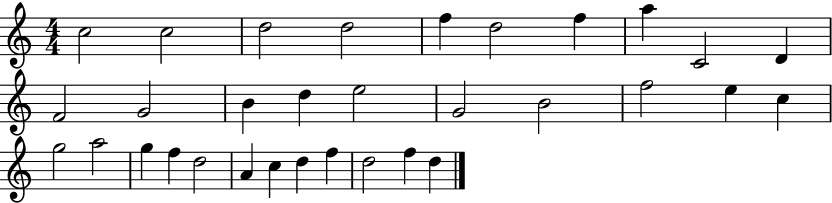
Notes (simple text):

C5/h C5/h D5/h D5/h F5/q D5/h F5/q A5/q C4/h D4/q F4/h G4/h B4/q D5/q E5/h G4/h B4/h F5/h E5/q C5/q G5/h A5/h G5/q F5/q D5/h A4/q C5/q D5/q F5/q D5/h F5/q D5/q